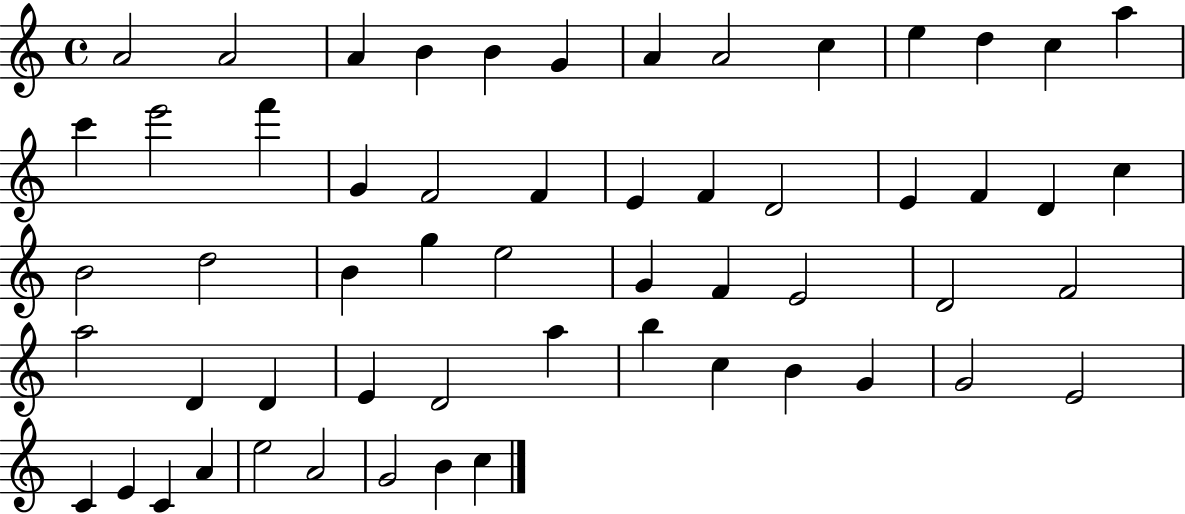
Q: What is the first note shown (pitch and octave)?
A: A4